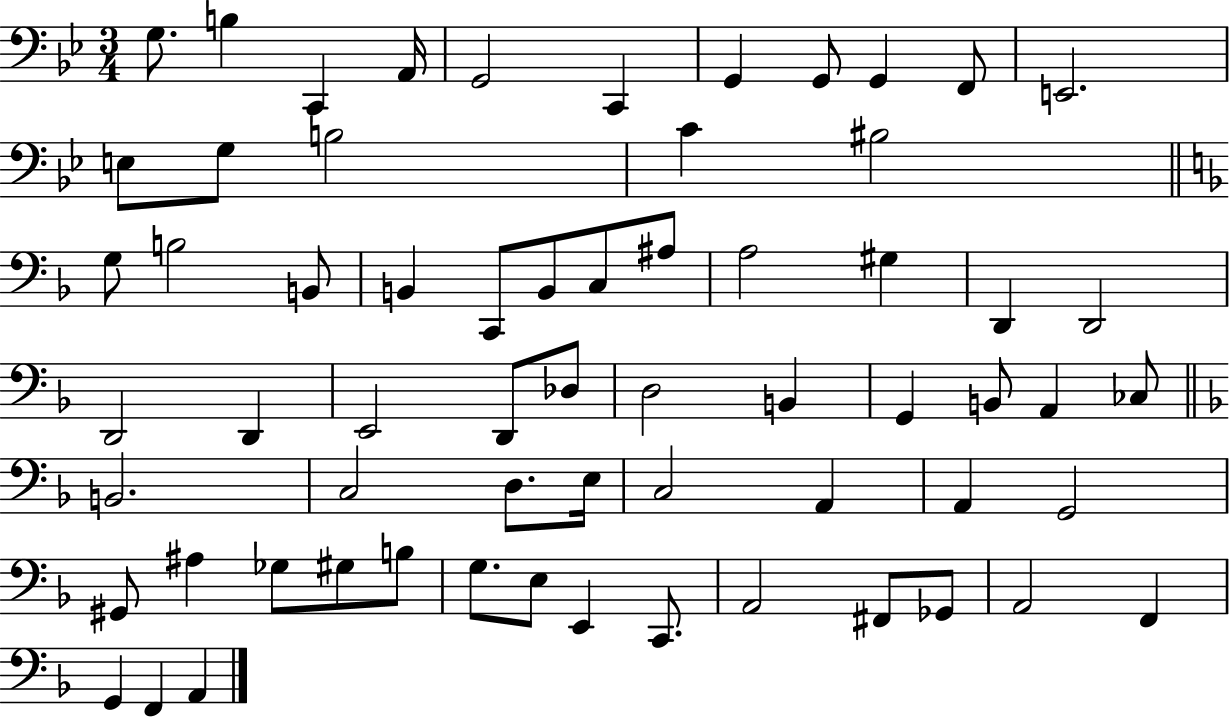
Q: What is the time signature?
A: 3/4